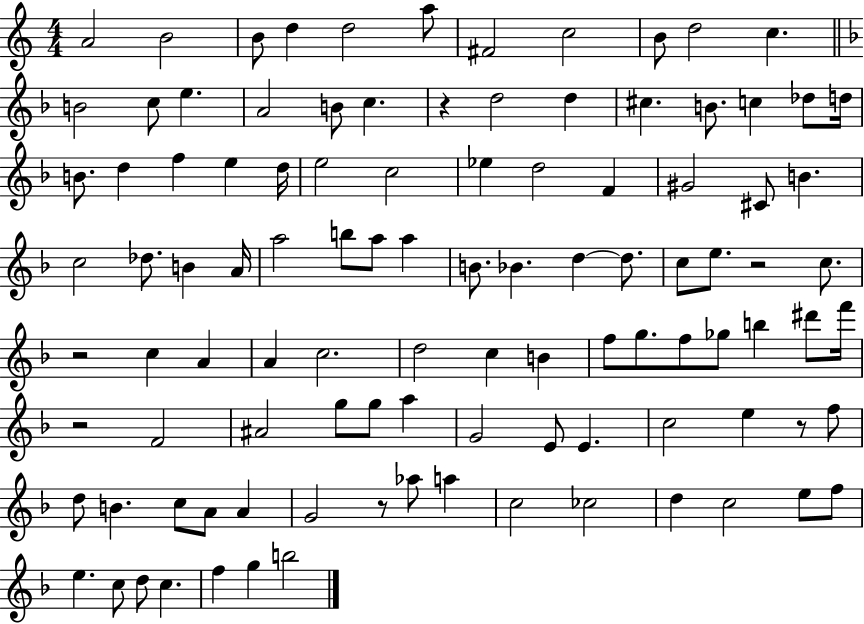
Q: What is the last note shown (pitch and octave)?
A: B5